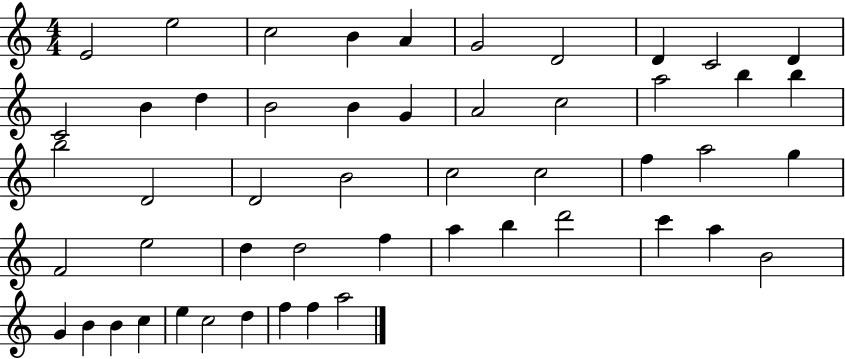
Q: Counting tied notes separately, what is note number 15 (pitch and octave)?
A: B4